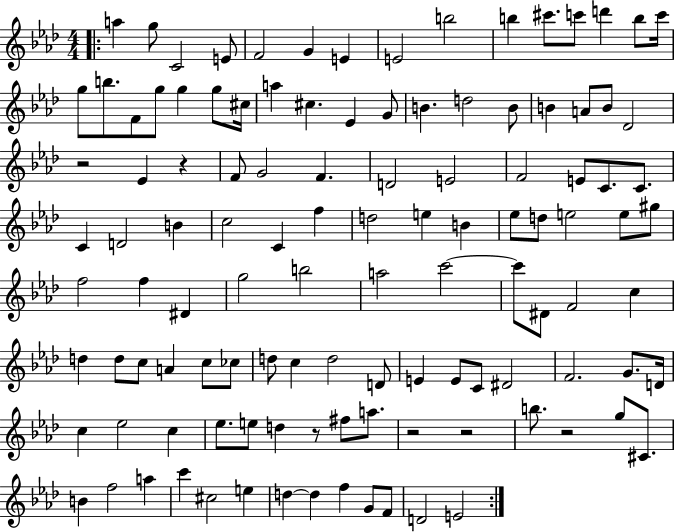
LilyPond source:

{
  \clef treble
  \numericTimeSignature
  \time 4/4
  \key aes \major
  \repeat volta 2 { \bar ".|:" a''4 g''8 c'2 e'8 | f'2 g'4 e'4 | e'2 b''2 | b''4 cis'''8. c'''8 d'''4 b''8 c'''16 | \break g''8 b''8. f'8 g''8 g''4 g''8 cis''16 | a''4 cis''4. ees'4 g'8 | b'4. d''2 b'8 | b'4 a'8 b'8 des'2 | \break r2 ees'4 r4 | f'8 g'2 f'4. | d'2 e'2 | f'2 e'8 c'8. c'8. | \break c'4 d'2 b'4 | c''2 c'4 f''4 | d''2 e''4 b'4 | ees''8 d''8 e''2 e''8 gis''8 | \break f''2 f''4 dis'4 | g''2 b''2 | a''2 c'''2~ | c'''8 dis'8 f'2 c''4 | \break d''4 d''8 c''8 a'4 c''8 ces''8 | d''8 c''4 d''2 d'8 | e'4 e'8 c'8 dis'2 | f'2. g'8. d'16 | \break c''4 ees''2 c''4 | ees''8. e''8 d''4 r8 fis''8 a''8. | r2 r2 | b''8. r2 g''8 cis'8. | \break b'4 f''2 a''4 | c'''4 cis''2 e''4 | d''4~ d''4 f''4 g'8 f'8 | d'2 e'2 | \break }
}